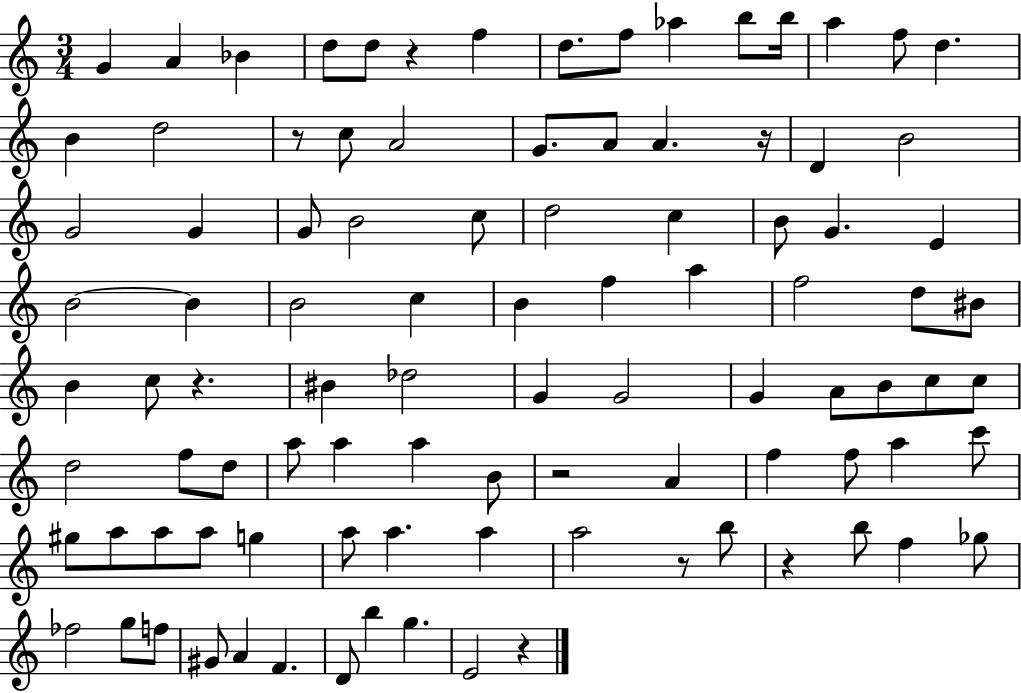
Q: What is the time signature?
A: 3/4